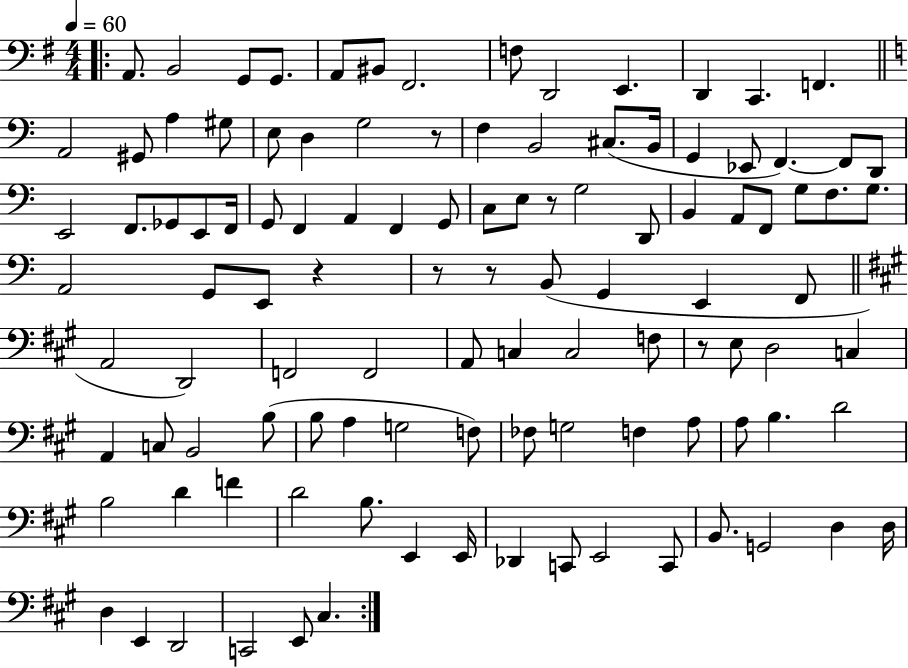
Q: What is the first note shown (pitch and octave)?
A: A2